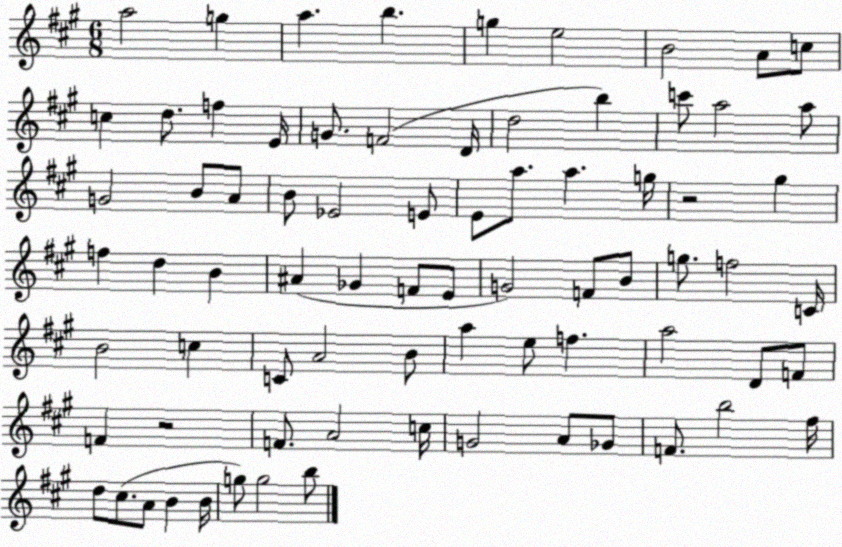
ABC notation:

X:1
T:
M:6/8
L:1/8
K:A
a4 =g2 | a3 b3 | =g2 e4 | B4 A =c |
=c2 d3/2 =f2 E/2 | =G3/2 (=F4 D/2 | d4 b2) | =c' a4 a |
=G4 B A | B _E4 =E | E a3/2 a3 =g/2 | z4 g2 |
=f2 d2 B2 | (^A2 _G2 =F E | =G4) =F B | =g3/2 =f4 =C/2 |
B4 =c2 | =C A4 B | a2 e =f3 | a4 D =F |
=F2 z4 | =F3/2 A4 =c/2 | =G4 A _G | =F3/2 b4 ^f/2 |
d (c3/2 A B2 B/2 | =g) =g4 b |]